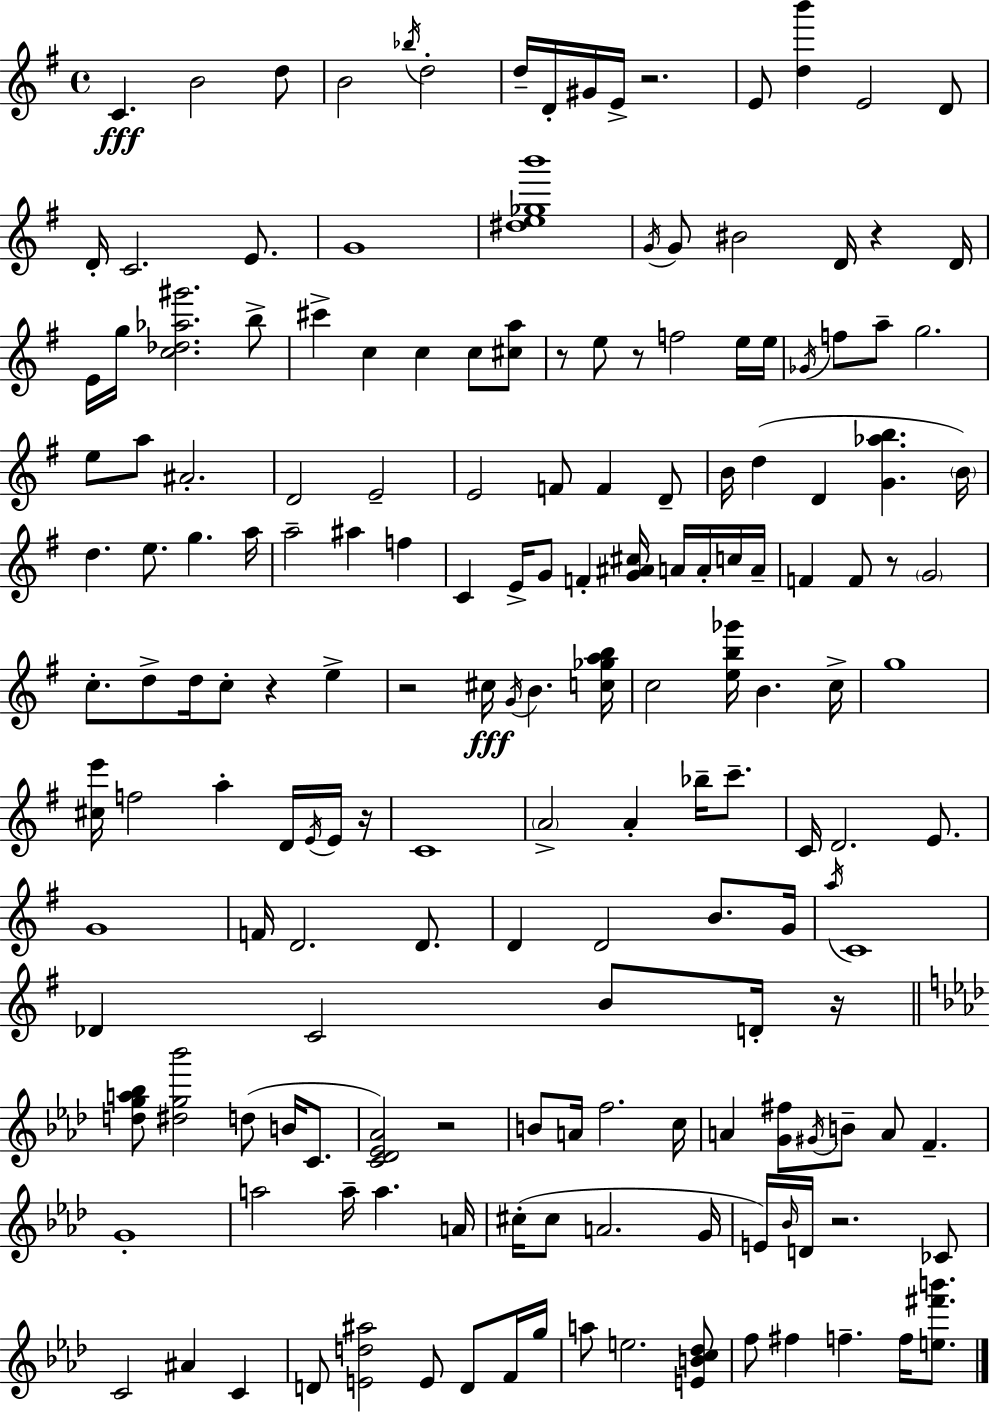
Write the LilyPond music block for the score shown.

{
  \clef treble
  \time 4/4
  \defaultTimeSignature
  \key g \major
  c'4.\fff b'2 d''8 | b'2 \acciaccatura { bes''16 } d''2-. | d''16-- d'16-. gis'16 e'16-> r2. | e'8 <d'' b'''>4 e'2 d'8 | \break d'16-. c'2. e'8. | g'1 | <dis'' e'' ges'' b'''>1 | \acciaccatura { g'16 } g'8 bis'2 d'16 r4 d'16 | \break e'16 g''16 <c'' des'' aes'' gis'''>2. b''8-> | cis'''4-> c''4 c''4 c''8 <cis'' a''>8 | r8 e''8 r8 f''2 e''16 e''16 | \acciaccatura { ges'16 } f''8 a''8-- g''2. | \break e''8 a''8 ais'2.-. | d'2 e'2-- | e'2 f'8 f'4 d'8-- | b'16 d''4( d'4 <g' aes'' b''>4. \parenthesize b'16) | \break d''4. e''8. g''4. a''16 | a''2-- ais''4 f''4 | c'4 e'16-> g'8 f'4-. <g' ais' cis''>16 a'16 a'16-. c''16 a'16-- | f'4 f'8 r8 \parenthesize g'2 | \break c''8.-. d''8-> d''16 c''8-. r4 e''4-> | r2 cis''16\fff \acciaccatura { g'16 } b'4. <c'' ges'' a'' b''>16 | c''2 <e'' b'' ges'''>16 b'4. c''16-> | g''1 | \break <cis'' e'''>16 f''2 a''4-. d'16 \acciaccatura { e'16 } e'16 r16 | c'1 | \parenthesize a'2-> a'4-. bes''16-- c'''8.-- | c'16 d'2. e'8. | \break g'1 | f'16 d'2. d'8. | d'4 d'2 b'8. g'16 | \acciaccatura { a''16 } c'1 | \break des'4 c'2 b'8 d'16-. r16 | \bar "||" \break \key aes \major <d'' g'' a'' bes''>8 <dis'' g'' bes'''>2 d''8( b'16 c'8. | <c' des' ees' aes'>2) r2 | b'8 a'16 f''2. c''16 | a'4 <g' fis''>8 \acciaccatura { gis'16 } b'8-- a'8 f'4.-- | \break g'1-. | a''2 a''16-- a''4. a'16 | cis''16-.( cis''8 a'2. g'16 | e'16) \grace { bes'16 } d'16 r2. ces'8 | \break c'2 ais'4 c'4 | d'8 <e' d'' ais''>2 e'8 d'8 f'16 g''16 | a''8 e''2. <e' b' c'' des''>8 | f''8 fis''4 f''4.-- f''16 <e'' fis''' b'''>8. | \break \bar "|."
}